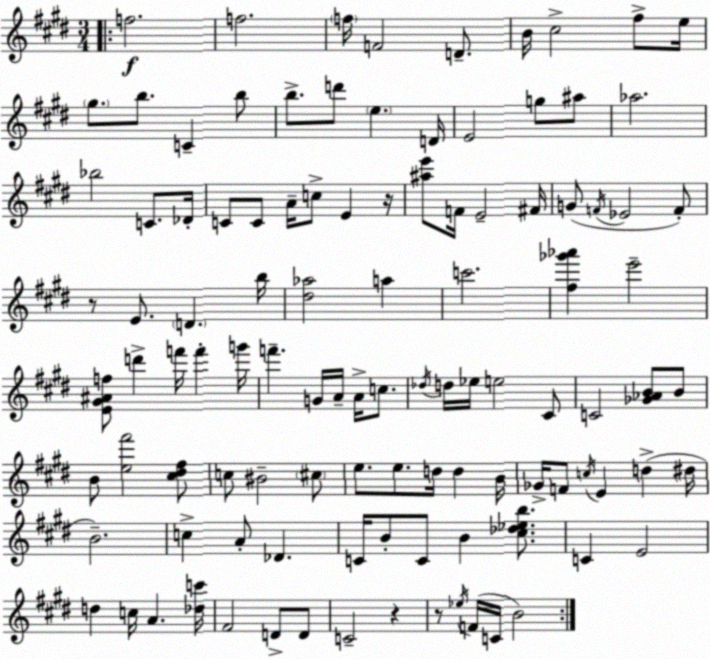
X:1
T:
M:3/4
L:1/8
K:E
|: !f!=f6 | =f6 | =f/2 =F4 !tenuto!=D3/2 | B/2 !accent!c4 !accent!f e/2 |
g3/2 b3/2 !tenuto!=C2 b | !accent!b3/2 =d' e3 =D/2 | E4 =g ^a | _a6 |
_b4 =C3/2 ._D/2 | =C =C !tenuto!A/2 !accent!=c E2 z/2 | [^ae'] =F/2 !tenuto!E4 ^F/2 | (=G {/=F/2} _E4 .=F) |
z E3/2 =D3 b/2 | [d_a]4 =a2 | =c'6 | [f_g'_a']2 !tenuto!e'4 |
[EG^A=f] !accent!=d'2 =f'/2 .=f'2 =g'/2 | !tenuto!=f'3 =G/2 !tenuto!A/2 !accent!A/2 =c3/2 | {/_d/2} =d/2 _e/2 =e4 C | =C4 [_G_AB] B |
B [ef']4 [cdf] | =c !tenuto!^B4 ^c | e3/2 e3/2 =d/2 =d2 B/2 | !accent!_G/2 =F {/=c/2} E2 (!accent!=d2 ^d/2 |
!tenuto!B6) | !accent!=c2 .A _D3 | =C/2 .B =C B2 [^c_d_eb]3/2 | =C2 E4 |
=d2 =c/2 A3 [_d=c']/2 | F4 !accent!=D =D | !tenuto!=C4 z2 | z {/_e/2} (=F/2 =C/2 B4) :|